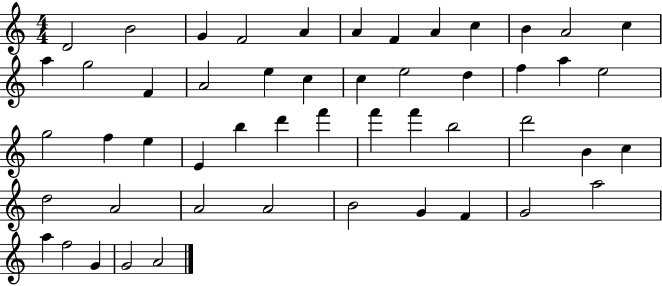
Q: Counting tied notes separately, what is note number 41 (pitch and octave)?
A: A4